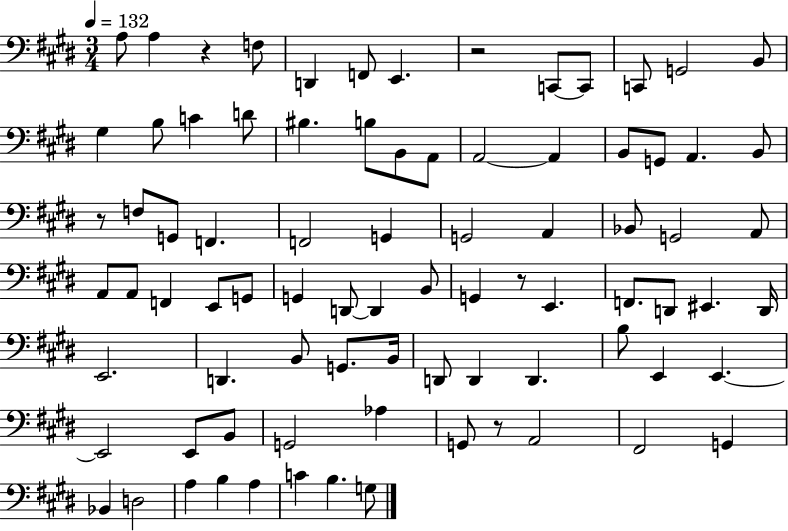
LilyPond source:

{
  \clef bass
  \numericTimeSignature
  \time 3/4
  \key e \major
  \tempo 4 = 132
  a8 a4 r4 f8 | d,4 f,8 e,4. | r2 c,8~ c,8 | c,8 g,2 b,8 | \break gis4 b8 c'4 d'8 | bis4. b8 b,8 a,8 | a,2~ a,4 | b,8 g,8 a,4. b,8 | \break r8 f8 g,8 f,4. | f,2 g,4 | g,2 a,4 | bes,8 g,2 a,8 | \break a,8 a,8 f,4 e,8 g,8 | g,4 d,8~ d,4 b,8 | g,4 r8 e,4. | f,8. d,8 eis,4. d,16 | \break e,2. | d,4. b,8 g,8. b,16 | d,8 d,4 d,4. | b8 e,4 e,4.~ | \break e,2 e,8 b,8 | g,2 aes4 | g,8 r8 a,2 | fis,2 g,4 | \break bes,4 d2 | a4 b4 a4 | c'4 b4. g8 | \bar "|."
}